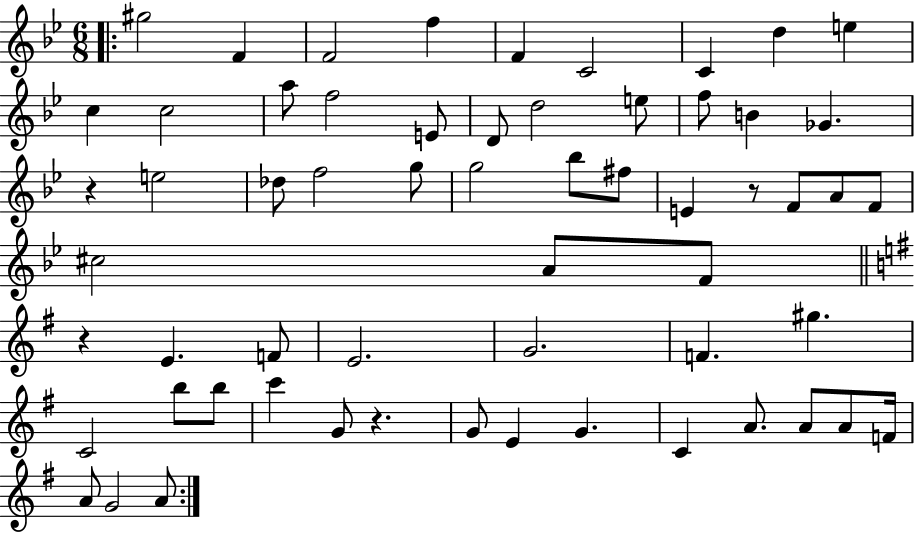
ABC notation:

X:1
T:
M:6/8
L:1/8
K:Bb
|: ^g4 F2 | F4 f2 | F2 C4 | C2 d2 =e2 |
c2 c4 | a f4 =E | D d4 =e | f =B2 _G3 |
z2 =e4 | _d f4 g | g4 b ^f | =E2 z F A F |
^c4 A F ||
K:Em
z2 E3 =F | E6 | G6 | =F3 ^g3 |
C4 b b | c'2 G z3 | G E2 G3 | C2 A3/2 A A =F/2 |
A G4 A :|